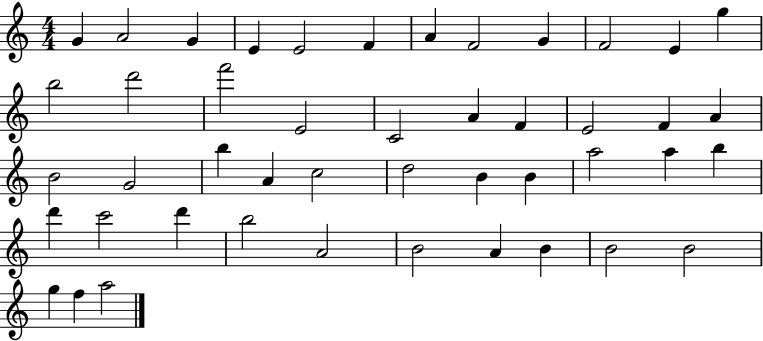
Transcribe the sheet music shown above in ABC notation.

X:1
T:
M:4/4
L:1/8
K:C
G2 A4 G2 | E2 E4 F2 | A2 F4 G2 | F4 E2 g2 |
b4 d'4 | f'4 E4 | C4 A2 F2 | E4 F2 A2 |
B4 G4 | b2 A2 c4 | d4 B2 B2 | a4 a2 b2 |
d'2 c'4 d'2 | b4 A4 | B4 A2 B2 | B4 B4 |
g2 f2 a4 |]